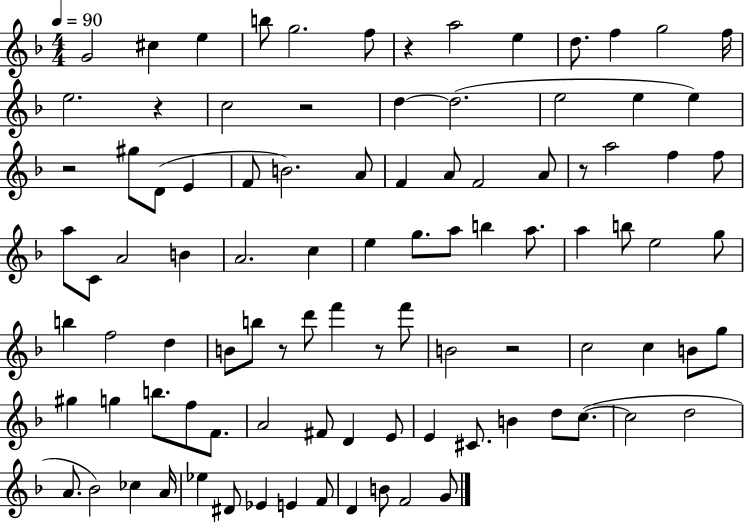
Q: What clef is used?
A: treble